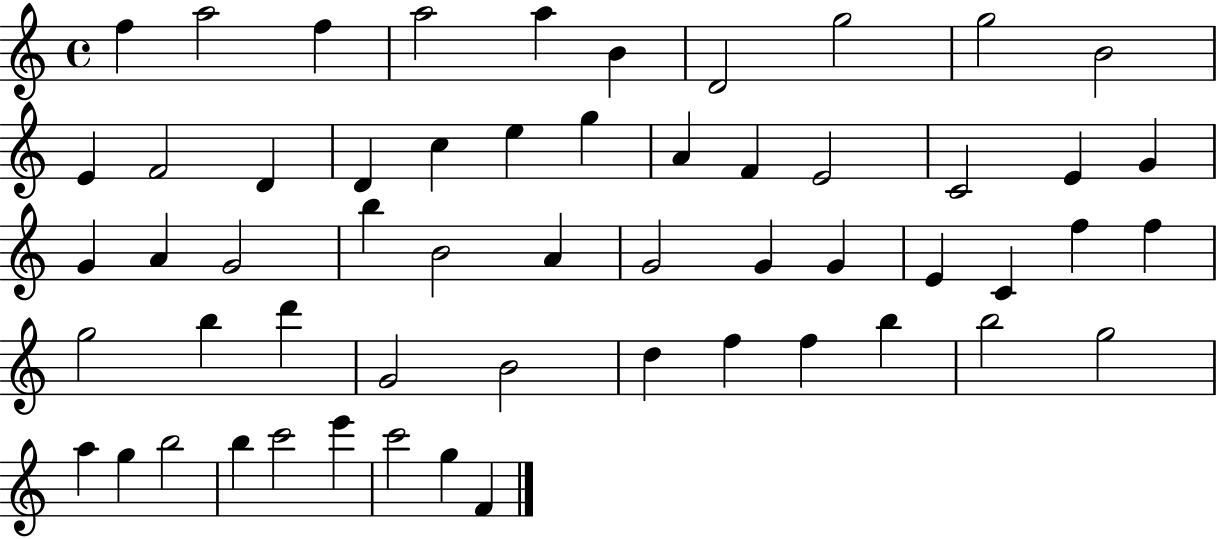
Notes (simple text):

F5/q A5/h F5/q A5/h A5/q B4/q D4/h G5/h G5/h B4/h E4/q F4/h D4/q D4/q C5/q E5/q G5/q A4/q F4/q E4/h C4/h E4/q G4/q G4/q A4/q G4/h B5/q B4/h A4/q G4/h G4/q G4/q E4/q C4/q F5/q F5/q G5/h B5/q D6/q G4/h B4/h D5/q F5/q F5/q B5/q B5/h G5/h A5/q G5/q B5/h B5/q C6/h E6/q C6/h G5/q F4/q